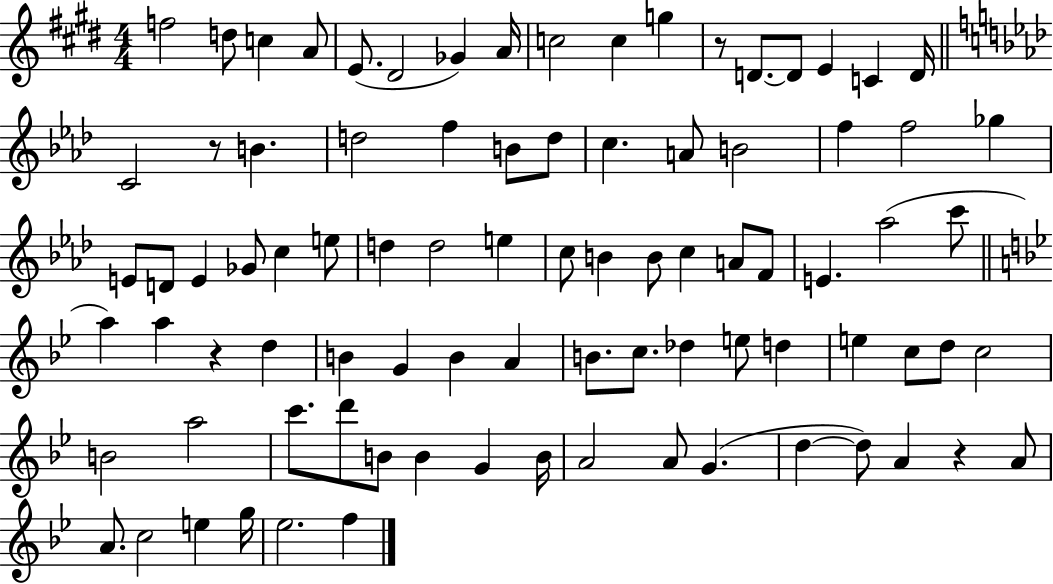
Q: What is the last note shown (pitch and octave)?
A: F5